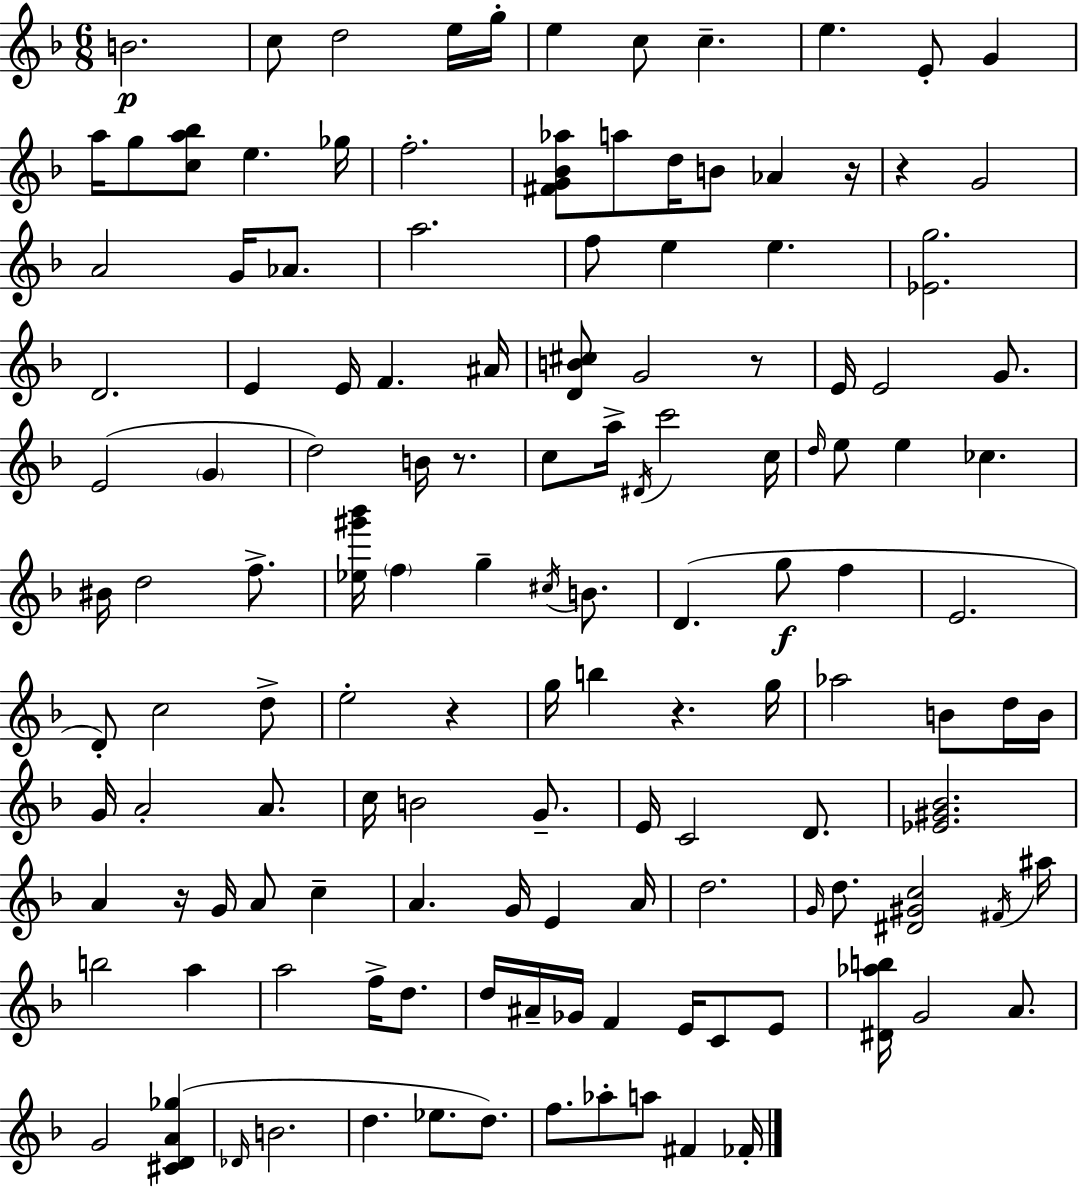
X:1
T:
M:6/8
L:1/8
K:F
!p!=B6 | c d4 e/2 .g/2 | e2 c !tenuto!c3 | e3 .E G2 |
a/2 g [cab] e3 _g/2 | .f6 | [^FGB_a] =a d/2 =B _A2 z/2 | z2 G4 |
A4 G/2 _A3/2 | a6 | f e2 e3 | [_Eg]6 |
D6 | E2 E/2 F3 ^A/2 | [D=B^c] G4 z | E/2 E4 G3/2 |
(E4 G2 | d4) =B/2 z3/2 | c !accent!a/2 {/^D/2} c'4 c/2 | {d/2} e e2 _c3 |
^B/2 d4 !accent!f3/2 | [_e^g'b']/2 f2 !tenuto!=g2 {/^c/2} =B3/2 | (D3 !f!g f2 | E6 |
.D) c4 !accent!d | .e4 z2 | g/2 =b2 z3 g/2 | _a4 =B d/2 =B/2 |
G/2 .A4 A3/2 | c/2 =B4 !tenuto!G3/2 | E/2 C4 D3/2 | [_E^GB]6 |
A2 z/2 G/2 A !tenuto!c2 | A3 G/2 E2 A/2 | d6 | {G/2} d3/2 [^D^Gc]4 {/^F/2} ^a/2 |
=b4 a2 | a4 !accent!f/2 d3/2 | d/2 !tenuto!^A/2 _G/2 F2 E/2 C E | [^D_a=b]/2 G4 =A3/2 |
G4 ([^CDA_g]2 | {_D/2} =B6 | d3 _e3/2 d3/2) | f3/2 ._a =a ^F2 ._F/2 |]